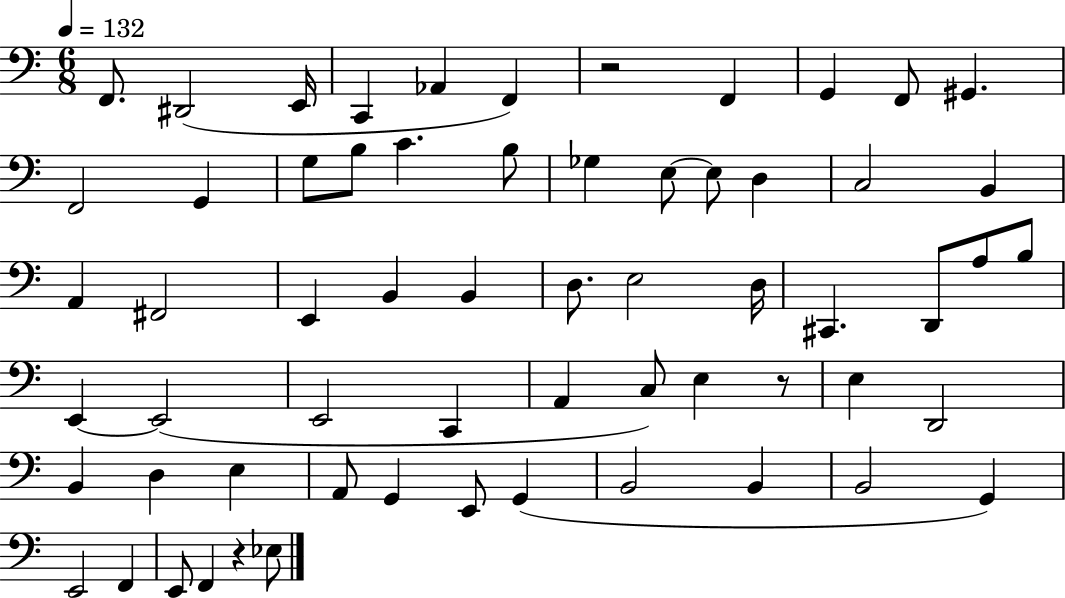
X:1
T:
M:6/8
L:1/8
Q:1/4=132
K:C clef=bass
F,,3/2 (^D,,4 E,,/2 | C,,2 _A,,2 F,,2) | z4 F,,2 | G,,2 F,, ^G,,3 |
F,,4 G,,2 | G, B, C3 B, | _G,2 E,- E, D,2 | C,4 B,,2 |
A,,2 ^F,,4 | E,,2 B,,2 B,,2 | D,3/2 E,4 D,/2 | ^C,,3 D,, A, B, |
E,,2- (E,,4 | E,,4 C,,2 | A,,2 C,) E,2 z | E,2 D,,4 |
B,,2 D,2 E,2 | A,, G,,2 E,, (G,,2 | B,,4 B,,2 | B,,4 G,,2) |
E,,4 F,,2 | E,, F,,2 z2 _E, |]